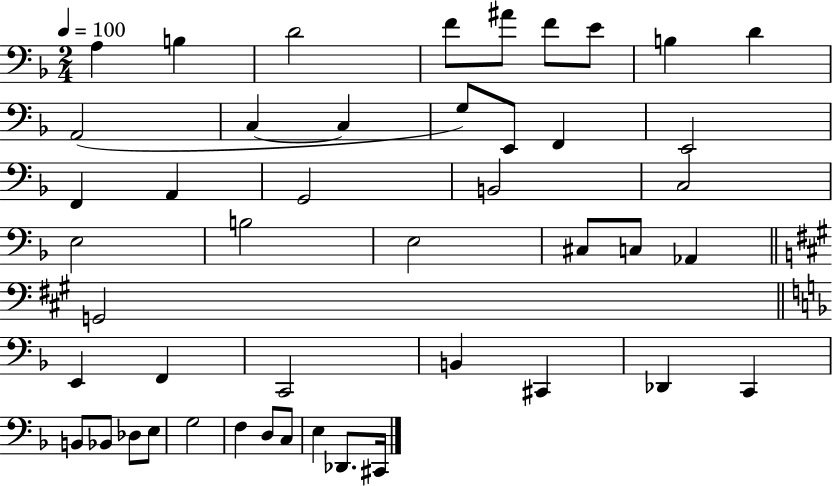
X:1
T:
M:2/4
L:1/8
Q:1/4=100
K:F clef=bass
A,2 =B,2 | D4 | F ^A F E | =B,2 D2 |
(A,,4 | C,2- C,2 | G,) E,, F,,2 | E,,4 |
F,,2 A,,2 | G,,4 | =B,,4 | C,4 |
E,4 | =B,4 | E,4 | ^C, =C, _A,,2 ||
K:A clef=bass
=G,,4 ||
K:F clef=bass
E,,2 F,,2 | C,,4 | =B,,2 ^C,,2 | _D,,2 C,,2 |
=B,, _B,, _D, E, | G,4 | F,2 D, C, | E,2 _D,,3/2 ^C,,/2 |]